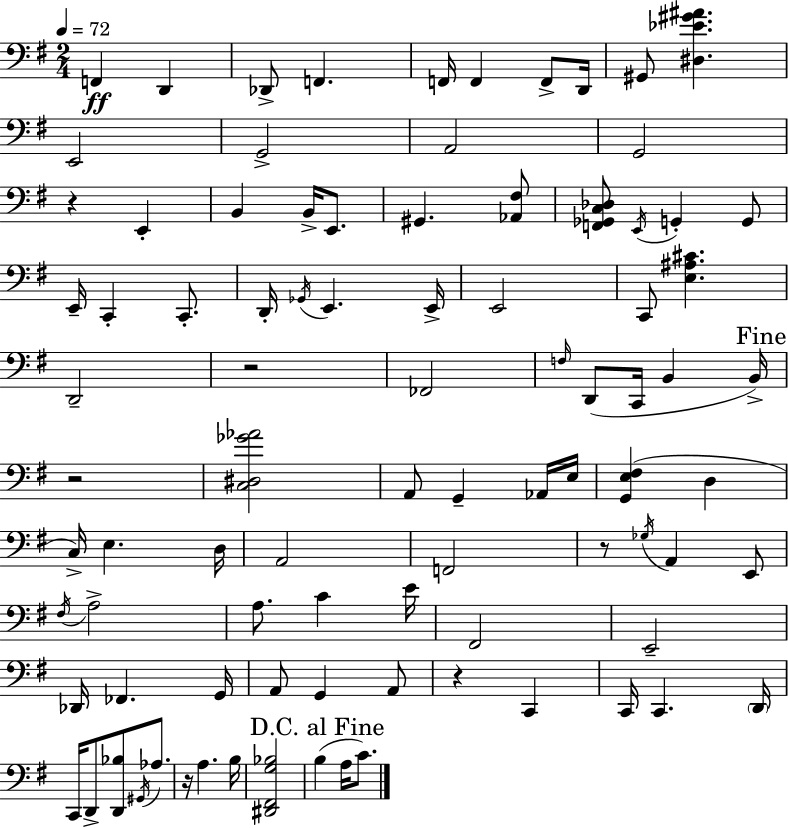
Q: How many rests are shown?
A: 6